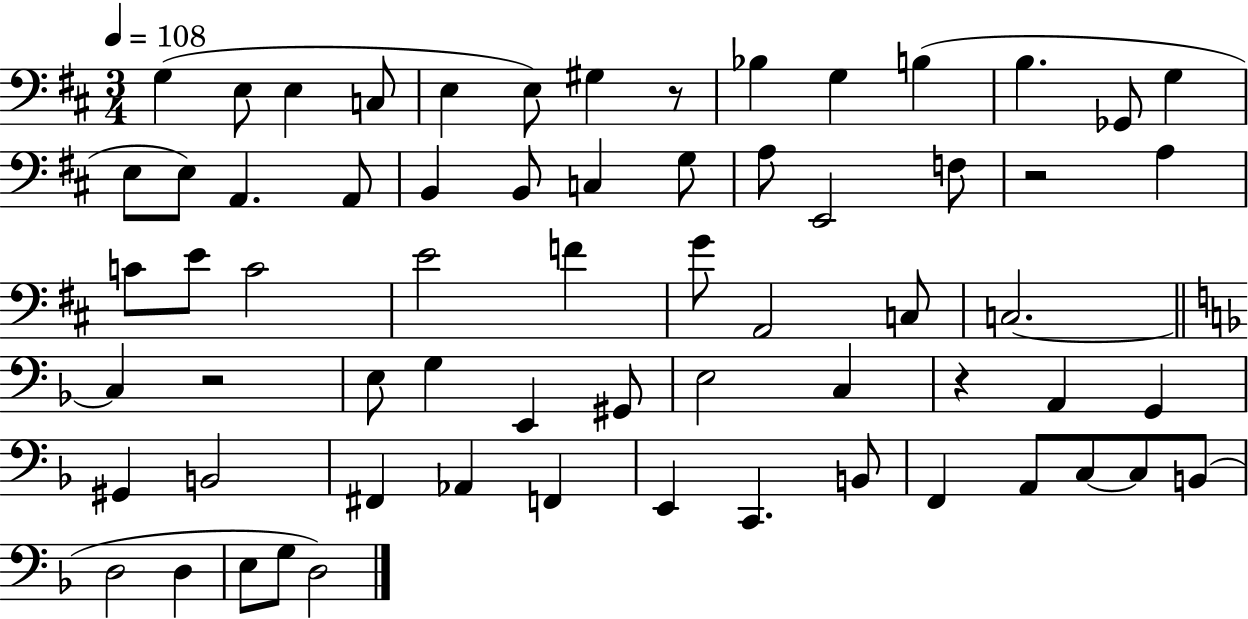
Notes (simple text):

G3/q E3/e E3/q C3/e E3/q E3/e G#3/q R/e Bb3/q G3/q B3/q B3/q. Gb2/e G3/q E3/e E3/e A2/q. A2/e B2/q B2/e C3/q G3/e A3/e E2/h F3/e R/h A3/q C4/e E4/e C4/h E4/h F4/q G4/e A2/h C3/e C3/h. C3/q R/h E3/e G3/q E2/q G#2/e E3/h C3/q R/q A2/q G2/q G#2/q B2/h F#2/q Ab2/q F2/q E2/q C2/q. B2/e F2/q A2/e C3/e C3/e B2/e D3/h D3/q E3/e G3/e D3/h